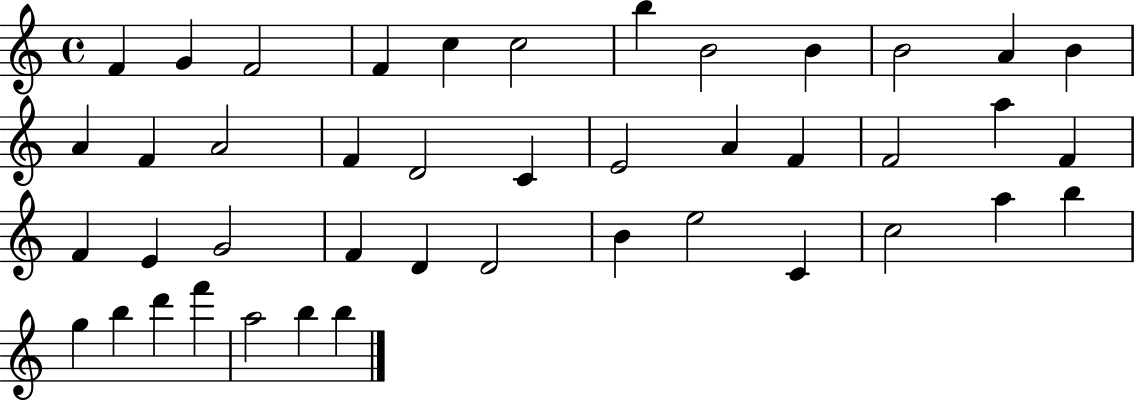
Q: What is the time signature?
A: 4/4